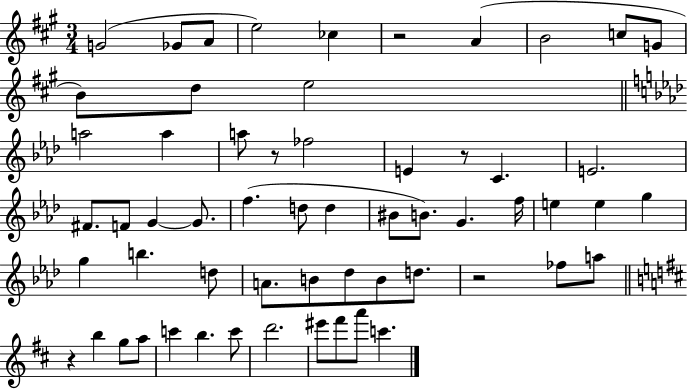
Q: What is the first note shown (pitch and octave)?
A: G4